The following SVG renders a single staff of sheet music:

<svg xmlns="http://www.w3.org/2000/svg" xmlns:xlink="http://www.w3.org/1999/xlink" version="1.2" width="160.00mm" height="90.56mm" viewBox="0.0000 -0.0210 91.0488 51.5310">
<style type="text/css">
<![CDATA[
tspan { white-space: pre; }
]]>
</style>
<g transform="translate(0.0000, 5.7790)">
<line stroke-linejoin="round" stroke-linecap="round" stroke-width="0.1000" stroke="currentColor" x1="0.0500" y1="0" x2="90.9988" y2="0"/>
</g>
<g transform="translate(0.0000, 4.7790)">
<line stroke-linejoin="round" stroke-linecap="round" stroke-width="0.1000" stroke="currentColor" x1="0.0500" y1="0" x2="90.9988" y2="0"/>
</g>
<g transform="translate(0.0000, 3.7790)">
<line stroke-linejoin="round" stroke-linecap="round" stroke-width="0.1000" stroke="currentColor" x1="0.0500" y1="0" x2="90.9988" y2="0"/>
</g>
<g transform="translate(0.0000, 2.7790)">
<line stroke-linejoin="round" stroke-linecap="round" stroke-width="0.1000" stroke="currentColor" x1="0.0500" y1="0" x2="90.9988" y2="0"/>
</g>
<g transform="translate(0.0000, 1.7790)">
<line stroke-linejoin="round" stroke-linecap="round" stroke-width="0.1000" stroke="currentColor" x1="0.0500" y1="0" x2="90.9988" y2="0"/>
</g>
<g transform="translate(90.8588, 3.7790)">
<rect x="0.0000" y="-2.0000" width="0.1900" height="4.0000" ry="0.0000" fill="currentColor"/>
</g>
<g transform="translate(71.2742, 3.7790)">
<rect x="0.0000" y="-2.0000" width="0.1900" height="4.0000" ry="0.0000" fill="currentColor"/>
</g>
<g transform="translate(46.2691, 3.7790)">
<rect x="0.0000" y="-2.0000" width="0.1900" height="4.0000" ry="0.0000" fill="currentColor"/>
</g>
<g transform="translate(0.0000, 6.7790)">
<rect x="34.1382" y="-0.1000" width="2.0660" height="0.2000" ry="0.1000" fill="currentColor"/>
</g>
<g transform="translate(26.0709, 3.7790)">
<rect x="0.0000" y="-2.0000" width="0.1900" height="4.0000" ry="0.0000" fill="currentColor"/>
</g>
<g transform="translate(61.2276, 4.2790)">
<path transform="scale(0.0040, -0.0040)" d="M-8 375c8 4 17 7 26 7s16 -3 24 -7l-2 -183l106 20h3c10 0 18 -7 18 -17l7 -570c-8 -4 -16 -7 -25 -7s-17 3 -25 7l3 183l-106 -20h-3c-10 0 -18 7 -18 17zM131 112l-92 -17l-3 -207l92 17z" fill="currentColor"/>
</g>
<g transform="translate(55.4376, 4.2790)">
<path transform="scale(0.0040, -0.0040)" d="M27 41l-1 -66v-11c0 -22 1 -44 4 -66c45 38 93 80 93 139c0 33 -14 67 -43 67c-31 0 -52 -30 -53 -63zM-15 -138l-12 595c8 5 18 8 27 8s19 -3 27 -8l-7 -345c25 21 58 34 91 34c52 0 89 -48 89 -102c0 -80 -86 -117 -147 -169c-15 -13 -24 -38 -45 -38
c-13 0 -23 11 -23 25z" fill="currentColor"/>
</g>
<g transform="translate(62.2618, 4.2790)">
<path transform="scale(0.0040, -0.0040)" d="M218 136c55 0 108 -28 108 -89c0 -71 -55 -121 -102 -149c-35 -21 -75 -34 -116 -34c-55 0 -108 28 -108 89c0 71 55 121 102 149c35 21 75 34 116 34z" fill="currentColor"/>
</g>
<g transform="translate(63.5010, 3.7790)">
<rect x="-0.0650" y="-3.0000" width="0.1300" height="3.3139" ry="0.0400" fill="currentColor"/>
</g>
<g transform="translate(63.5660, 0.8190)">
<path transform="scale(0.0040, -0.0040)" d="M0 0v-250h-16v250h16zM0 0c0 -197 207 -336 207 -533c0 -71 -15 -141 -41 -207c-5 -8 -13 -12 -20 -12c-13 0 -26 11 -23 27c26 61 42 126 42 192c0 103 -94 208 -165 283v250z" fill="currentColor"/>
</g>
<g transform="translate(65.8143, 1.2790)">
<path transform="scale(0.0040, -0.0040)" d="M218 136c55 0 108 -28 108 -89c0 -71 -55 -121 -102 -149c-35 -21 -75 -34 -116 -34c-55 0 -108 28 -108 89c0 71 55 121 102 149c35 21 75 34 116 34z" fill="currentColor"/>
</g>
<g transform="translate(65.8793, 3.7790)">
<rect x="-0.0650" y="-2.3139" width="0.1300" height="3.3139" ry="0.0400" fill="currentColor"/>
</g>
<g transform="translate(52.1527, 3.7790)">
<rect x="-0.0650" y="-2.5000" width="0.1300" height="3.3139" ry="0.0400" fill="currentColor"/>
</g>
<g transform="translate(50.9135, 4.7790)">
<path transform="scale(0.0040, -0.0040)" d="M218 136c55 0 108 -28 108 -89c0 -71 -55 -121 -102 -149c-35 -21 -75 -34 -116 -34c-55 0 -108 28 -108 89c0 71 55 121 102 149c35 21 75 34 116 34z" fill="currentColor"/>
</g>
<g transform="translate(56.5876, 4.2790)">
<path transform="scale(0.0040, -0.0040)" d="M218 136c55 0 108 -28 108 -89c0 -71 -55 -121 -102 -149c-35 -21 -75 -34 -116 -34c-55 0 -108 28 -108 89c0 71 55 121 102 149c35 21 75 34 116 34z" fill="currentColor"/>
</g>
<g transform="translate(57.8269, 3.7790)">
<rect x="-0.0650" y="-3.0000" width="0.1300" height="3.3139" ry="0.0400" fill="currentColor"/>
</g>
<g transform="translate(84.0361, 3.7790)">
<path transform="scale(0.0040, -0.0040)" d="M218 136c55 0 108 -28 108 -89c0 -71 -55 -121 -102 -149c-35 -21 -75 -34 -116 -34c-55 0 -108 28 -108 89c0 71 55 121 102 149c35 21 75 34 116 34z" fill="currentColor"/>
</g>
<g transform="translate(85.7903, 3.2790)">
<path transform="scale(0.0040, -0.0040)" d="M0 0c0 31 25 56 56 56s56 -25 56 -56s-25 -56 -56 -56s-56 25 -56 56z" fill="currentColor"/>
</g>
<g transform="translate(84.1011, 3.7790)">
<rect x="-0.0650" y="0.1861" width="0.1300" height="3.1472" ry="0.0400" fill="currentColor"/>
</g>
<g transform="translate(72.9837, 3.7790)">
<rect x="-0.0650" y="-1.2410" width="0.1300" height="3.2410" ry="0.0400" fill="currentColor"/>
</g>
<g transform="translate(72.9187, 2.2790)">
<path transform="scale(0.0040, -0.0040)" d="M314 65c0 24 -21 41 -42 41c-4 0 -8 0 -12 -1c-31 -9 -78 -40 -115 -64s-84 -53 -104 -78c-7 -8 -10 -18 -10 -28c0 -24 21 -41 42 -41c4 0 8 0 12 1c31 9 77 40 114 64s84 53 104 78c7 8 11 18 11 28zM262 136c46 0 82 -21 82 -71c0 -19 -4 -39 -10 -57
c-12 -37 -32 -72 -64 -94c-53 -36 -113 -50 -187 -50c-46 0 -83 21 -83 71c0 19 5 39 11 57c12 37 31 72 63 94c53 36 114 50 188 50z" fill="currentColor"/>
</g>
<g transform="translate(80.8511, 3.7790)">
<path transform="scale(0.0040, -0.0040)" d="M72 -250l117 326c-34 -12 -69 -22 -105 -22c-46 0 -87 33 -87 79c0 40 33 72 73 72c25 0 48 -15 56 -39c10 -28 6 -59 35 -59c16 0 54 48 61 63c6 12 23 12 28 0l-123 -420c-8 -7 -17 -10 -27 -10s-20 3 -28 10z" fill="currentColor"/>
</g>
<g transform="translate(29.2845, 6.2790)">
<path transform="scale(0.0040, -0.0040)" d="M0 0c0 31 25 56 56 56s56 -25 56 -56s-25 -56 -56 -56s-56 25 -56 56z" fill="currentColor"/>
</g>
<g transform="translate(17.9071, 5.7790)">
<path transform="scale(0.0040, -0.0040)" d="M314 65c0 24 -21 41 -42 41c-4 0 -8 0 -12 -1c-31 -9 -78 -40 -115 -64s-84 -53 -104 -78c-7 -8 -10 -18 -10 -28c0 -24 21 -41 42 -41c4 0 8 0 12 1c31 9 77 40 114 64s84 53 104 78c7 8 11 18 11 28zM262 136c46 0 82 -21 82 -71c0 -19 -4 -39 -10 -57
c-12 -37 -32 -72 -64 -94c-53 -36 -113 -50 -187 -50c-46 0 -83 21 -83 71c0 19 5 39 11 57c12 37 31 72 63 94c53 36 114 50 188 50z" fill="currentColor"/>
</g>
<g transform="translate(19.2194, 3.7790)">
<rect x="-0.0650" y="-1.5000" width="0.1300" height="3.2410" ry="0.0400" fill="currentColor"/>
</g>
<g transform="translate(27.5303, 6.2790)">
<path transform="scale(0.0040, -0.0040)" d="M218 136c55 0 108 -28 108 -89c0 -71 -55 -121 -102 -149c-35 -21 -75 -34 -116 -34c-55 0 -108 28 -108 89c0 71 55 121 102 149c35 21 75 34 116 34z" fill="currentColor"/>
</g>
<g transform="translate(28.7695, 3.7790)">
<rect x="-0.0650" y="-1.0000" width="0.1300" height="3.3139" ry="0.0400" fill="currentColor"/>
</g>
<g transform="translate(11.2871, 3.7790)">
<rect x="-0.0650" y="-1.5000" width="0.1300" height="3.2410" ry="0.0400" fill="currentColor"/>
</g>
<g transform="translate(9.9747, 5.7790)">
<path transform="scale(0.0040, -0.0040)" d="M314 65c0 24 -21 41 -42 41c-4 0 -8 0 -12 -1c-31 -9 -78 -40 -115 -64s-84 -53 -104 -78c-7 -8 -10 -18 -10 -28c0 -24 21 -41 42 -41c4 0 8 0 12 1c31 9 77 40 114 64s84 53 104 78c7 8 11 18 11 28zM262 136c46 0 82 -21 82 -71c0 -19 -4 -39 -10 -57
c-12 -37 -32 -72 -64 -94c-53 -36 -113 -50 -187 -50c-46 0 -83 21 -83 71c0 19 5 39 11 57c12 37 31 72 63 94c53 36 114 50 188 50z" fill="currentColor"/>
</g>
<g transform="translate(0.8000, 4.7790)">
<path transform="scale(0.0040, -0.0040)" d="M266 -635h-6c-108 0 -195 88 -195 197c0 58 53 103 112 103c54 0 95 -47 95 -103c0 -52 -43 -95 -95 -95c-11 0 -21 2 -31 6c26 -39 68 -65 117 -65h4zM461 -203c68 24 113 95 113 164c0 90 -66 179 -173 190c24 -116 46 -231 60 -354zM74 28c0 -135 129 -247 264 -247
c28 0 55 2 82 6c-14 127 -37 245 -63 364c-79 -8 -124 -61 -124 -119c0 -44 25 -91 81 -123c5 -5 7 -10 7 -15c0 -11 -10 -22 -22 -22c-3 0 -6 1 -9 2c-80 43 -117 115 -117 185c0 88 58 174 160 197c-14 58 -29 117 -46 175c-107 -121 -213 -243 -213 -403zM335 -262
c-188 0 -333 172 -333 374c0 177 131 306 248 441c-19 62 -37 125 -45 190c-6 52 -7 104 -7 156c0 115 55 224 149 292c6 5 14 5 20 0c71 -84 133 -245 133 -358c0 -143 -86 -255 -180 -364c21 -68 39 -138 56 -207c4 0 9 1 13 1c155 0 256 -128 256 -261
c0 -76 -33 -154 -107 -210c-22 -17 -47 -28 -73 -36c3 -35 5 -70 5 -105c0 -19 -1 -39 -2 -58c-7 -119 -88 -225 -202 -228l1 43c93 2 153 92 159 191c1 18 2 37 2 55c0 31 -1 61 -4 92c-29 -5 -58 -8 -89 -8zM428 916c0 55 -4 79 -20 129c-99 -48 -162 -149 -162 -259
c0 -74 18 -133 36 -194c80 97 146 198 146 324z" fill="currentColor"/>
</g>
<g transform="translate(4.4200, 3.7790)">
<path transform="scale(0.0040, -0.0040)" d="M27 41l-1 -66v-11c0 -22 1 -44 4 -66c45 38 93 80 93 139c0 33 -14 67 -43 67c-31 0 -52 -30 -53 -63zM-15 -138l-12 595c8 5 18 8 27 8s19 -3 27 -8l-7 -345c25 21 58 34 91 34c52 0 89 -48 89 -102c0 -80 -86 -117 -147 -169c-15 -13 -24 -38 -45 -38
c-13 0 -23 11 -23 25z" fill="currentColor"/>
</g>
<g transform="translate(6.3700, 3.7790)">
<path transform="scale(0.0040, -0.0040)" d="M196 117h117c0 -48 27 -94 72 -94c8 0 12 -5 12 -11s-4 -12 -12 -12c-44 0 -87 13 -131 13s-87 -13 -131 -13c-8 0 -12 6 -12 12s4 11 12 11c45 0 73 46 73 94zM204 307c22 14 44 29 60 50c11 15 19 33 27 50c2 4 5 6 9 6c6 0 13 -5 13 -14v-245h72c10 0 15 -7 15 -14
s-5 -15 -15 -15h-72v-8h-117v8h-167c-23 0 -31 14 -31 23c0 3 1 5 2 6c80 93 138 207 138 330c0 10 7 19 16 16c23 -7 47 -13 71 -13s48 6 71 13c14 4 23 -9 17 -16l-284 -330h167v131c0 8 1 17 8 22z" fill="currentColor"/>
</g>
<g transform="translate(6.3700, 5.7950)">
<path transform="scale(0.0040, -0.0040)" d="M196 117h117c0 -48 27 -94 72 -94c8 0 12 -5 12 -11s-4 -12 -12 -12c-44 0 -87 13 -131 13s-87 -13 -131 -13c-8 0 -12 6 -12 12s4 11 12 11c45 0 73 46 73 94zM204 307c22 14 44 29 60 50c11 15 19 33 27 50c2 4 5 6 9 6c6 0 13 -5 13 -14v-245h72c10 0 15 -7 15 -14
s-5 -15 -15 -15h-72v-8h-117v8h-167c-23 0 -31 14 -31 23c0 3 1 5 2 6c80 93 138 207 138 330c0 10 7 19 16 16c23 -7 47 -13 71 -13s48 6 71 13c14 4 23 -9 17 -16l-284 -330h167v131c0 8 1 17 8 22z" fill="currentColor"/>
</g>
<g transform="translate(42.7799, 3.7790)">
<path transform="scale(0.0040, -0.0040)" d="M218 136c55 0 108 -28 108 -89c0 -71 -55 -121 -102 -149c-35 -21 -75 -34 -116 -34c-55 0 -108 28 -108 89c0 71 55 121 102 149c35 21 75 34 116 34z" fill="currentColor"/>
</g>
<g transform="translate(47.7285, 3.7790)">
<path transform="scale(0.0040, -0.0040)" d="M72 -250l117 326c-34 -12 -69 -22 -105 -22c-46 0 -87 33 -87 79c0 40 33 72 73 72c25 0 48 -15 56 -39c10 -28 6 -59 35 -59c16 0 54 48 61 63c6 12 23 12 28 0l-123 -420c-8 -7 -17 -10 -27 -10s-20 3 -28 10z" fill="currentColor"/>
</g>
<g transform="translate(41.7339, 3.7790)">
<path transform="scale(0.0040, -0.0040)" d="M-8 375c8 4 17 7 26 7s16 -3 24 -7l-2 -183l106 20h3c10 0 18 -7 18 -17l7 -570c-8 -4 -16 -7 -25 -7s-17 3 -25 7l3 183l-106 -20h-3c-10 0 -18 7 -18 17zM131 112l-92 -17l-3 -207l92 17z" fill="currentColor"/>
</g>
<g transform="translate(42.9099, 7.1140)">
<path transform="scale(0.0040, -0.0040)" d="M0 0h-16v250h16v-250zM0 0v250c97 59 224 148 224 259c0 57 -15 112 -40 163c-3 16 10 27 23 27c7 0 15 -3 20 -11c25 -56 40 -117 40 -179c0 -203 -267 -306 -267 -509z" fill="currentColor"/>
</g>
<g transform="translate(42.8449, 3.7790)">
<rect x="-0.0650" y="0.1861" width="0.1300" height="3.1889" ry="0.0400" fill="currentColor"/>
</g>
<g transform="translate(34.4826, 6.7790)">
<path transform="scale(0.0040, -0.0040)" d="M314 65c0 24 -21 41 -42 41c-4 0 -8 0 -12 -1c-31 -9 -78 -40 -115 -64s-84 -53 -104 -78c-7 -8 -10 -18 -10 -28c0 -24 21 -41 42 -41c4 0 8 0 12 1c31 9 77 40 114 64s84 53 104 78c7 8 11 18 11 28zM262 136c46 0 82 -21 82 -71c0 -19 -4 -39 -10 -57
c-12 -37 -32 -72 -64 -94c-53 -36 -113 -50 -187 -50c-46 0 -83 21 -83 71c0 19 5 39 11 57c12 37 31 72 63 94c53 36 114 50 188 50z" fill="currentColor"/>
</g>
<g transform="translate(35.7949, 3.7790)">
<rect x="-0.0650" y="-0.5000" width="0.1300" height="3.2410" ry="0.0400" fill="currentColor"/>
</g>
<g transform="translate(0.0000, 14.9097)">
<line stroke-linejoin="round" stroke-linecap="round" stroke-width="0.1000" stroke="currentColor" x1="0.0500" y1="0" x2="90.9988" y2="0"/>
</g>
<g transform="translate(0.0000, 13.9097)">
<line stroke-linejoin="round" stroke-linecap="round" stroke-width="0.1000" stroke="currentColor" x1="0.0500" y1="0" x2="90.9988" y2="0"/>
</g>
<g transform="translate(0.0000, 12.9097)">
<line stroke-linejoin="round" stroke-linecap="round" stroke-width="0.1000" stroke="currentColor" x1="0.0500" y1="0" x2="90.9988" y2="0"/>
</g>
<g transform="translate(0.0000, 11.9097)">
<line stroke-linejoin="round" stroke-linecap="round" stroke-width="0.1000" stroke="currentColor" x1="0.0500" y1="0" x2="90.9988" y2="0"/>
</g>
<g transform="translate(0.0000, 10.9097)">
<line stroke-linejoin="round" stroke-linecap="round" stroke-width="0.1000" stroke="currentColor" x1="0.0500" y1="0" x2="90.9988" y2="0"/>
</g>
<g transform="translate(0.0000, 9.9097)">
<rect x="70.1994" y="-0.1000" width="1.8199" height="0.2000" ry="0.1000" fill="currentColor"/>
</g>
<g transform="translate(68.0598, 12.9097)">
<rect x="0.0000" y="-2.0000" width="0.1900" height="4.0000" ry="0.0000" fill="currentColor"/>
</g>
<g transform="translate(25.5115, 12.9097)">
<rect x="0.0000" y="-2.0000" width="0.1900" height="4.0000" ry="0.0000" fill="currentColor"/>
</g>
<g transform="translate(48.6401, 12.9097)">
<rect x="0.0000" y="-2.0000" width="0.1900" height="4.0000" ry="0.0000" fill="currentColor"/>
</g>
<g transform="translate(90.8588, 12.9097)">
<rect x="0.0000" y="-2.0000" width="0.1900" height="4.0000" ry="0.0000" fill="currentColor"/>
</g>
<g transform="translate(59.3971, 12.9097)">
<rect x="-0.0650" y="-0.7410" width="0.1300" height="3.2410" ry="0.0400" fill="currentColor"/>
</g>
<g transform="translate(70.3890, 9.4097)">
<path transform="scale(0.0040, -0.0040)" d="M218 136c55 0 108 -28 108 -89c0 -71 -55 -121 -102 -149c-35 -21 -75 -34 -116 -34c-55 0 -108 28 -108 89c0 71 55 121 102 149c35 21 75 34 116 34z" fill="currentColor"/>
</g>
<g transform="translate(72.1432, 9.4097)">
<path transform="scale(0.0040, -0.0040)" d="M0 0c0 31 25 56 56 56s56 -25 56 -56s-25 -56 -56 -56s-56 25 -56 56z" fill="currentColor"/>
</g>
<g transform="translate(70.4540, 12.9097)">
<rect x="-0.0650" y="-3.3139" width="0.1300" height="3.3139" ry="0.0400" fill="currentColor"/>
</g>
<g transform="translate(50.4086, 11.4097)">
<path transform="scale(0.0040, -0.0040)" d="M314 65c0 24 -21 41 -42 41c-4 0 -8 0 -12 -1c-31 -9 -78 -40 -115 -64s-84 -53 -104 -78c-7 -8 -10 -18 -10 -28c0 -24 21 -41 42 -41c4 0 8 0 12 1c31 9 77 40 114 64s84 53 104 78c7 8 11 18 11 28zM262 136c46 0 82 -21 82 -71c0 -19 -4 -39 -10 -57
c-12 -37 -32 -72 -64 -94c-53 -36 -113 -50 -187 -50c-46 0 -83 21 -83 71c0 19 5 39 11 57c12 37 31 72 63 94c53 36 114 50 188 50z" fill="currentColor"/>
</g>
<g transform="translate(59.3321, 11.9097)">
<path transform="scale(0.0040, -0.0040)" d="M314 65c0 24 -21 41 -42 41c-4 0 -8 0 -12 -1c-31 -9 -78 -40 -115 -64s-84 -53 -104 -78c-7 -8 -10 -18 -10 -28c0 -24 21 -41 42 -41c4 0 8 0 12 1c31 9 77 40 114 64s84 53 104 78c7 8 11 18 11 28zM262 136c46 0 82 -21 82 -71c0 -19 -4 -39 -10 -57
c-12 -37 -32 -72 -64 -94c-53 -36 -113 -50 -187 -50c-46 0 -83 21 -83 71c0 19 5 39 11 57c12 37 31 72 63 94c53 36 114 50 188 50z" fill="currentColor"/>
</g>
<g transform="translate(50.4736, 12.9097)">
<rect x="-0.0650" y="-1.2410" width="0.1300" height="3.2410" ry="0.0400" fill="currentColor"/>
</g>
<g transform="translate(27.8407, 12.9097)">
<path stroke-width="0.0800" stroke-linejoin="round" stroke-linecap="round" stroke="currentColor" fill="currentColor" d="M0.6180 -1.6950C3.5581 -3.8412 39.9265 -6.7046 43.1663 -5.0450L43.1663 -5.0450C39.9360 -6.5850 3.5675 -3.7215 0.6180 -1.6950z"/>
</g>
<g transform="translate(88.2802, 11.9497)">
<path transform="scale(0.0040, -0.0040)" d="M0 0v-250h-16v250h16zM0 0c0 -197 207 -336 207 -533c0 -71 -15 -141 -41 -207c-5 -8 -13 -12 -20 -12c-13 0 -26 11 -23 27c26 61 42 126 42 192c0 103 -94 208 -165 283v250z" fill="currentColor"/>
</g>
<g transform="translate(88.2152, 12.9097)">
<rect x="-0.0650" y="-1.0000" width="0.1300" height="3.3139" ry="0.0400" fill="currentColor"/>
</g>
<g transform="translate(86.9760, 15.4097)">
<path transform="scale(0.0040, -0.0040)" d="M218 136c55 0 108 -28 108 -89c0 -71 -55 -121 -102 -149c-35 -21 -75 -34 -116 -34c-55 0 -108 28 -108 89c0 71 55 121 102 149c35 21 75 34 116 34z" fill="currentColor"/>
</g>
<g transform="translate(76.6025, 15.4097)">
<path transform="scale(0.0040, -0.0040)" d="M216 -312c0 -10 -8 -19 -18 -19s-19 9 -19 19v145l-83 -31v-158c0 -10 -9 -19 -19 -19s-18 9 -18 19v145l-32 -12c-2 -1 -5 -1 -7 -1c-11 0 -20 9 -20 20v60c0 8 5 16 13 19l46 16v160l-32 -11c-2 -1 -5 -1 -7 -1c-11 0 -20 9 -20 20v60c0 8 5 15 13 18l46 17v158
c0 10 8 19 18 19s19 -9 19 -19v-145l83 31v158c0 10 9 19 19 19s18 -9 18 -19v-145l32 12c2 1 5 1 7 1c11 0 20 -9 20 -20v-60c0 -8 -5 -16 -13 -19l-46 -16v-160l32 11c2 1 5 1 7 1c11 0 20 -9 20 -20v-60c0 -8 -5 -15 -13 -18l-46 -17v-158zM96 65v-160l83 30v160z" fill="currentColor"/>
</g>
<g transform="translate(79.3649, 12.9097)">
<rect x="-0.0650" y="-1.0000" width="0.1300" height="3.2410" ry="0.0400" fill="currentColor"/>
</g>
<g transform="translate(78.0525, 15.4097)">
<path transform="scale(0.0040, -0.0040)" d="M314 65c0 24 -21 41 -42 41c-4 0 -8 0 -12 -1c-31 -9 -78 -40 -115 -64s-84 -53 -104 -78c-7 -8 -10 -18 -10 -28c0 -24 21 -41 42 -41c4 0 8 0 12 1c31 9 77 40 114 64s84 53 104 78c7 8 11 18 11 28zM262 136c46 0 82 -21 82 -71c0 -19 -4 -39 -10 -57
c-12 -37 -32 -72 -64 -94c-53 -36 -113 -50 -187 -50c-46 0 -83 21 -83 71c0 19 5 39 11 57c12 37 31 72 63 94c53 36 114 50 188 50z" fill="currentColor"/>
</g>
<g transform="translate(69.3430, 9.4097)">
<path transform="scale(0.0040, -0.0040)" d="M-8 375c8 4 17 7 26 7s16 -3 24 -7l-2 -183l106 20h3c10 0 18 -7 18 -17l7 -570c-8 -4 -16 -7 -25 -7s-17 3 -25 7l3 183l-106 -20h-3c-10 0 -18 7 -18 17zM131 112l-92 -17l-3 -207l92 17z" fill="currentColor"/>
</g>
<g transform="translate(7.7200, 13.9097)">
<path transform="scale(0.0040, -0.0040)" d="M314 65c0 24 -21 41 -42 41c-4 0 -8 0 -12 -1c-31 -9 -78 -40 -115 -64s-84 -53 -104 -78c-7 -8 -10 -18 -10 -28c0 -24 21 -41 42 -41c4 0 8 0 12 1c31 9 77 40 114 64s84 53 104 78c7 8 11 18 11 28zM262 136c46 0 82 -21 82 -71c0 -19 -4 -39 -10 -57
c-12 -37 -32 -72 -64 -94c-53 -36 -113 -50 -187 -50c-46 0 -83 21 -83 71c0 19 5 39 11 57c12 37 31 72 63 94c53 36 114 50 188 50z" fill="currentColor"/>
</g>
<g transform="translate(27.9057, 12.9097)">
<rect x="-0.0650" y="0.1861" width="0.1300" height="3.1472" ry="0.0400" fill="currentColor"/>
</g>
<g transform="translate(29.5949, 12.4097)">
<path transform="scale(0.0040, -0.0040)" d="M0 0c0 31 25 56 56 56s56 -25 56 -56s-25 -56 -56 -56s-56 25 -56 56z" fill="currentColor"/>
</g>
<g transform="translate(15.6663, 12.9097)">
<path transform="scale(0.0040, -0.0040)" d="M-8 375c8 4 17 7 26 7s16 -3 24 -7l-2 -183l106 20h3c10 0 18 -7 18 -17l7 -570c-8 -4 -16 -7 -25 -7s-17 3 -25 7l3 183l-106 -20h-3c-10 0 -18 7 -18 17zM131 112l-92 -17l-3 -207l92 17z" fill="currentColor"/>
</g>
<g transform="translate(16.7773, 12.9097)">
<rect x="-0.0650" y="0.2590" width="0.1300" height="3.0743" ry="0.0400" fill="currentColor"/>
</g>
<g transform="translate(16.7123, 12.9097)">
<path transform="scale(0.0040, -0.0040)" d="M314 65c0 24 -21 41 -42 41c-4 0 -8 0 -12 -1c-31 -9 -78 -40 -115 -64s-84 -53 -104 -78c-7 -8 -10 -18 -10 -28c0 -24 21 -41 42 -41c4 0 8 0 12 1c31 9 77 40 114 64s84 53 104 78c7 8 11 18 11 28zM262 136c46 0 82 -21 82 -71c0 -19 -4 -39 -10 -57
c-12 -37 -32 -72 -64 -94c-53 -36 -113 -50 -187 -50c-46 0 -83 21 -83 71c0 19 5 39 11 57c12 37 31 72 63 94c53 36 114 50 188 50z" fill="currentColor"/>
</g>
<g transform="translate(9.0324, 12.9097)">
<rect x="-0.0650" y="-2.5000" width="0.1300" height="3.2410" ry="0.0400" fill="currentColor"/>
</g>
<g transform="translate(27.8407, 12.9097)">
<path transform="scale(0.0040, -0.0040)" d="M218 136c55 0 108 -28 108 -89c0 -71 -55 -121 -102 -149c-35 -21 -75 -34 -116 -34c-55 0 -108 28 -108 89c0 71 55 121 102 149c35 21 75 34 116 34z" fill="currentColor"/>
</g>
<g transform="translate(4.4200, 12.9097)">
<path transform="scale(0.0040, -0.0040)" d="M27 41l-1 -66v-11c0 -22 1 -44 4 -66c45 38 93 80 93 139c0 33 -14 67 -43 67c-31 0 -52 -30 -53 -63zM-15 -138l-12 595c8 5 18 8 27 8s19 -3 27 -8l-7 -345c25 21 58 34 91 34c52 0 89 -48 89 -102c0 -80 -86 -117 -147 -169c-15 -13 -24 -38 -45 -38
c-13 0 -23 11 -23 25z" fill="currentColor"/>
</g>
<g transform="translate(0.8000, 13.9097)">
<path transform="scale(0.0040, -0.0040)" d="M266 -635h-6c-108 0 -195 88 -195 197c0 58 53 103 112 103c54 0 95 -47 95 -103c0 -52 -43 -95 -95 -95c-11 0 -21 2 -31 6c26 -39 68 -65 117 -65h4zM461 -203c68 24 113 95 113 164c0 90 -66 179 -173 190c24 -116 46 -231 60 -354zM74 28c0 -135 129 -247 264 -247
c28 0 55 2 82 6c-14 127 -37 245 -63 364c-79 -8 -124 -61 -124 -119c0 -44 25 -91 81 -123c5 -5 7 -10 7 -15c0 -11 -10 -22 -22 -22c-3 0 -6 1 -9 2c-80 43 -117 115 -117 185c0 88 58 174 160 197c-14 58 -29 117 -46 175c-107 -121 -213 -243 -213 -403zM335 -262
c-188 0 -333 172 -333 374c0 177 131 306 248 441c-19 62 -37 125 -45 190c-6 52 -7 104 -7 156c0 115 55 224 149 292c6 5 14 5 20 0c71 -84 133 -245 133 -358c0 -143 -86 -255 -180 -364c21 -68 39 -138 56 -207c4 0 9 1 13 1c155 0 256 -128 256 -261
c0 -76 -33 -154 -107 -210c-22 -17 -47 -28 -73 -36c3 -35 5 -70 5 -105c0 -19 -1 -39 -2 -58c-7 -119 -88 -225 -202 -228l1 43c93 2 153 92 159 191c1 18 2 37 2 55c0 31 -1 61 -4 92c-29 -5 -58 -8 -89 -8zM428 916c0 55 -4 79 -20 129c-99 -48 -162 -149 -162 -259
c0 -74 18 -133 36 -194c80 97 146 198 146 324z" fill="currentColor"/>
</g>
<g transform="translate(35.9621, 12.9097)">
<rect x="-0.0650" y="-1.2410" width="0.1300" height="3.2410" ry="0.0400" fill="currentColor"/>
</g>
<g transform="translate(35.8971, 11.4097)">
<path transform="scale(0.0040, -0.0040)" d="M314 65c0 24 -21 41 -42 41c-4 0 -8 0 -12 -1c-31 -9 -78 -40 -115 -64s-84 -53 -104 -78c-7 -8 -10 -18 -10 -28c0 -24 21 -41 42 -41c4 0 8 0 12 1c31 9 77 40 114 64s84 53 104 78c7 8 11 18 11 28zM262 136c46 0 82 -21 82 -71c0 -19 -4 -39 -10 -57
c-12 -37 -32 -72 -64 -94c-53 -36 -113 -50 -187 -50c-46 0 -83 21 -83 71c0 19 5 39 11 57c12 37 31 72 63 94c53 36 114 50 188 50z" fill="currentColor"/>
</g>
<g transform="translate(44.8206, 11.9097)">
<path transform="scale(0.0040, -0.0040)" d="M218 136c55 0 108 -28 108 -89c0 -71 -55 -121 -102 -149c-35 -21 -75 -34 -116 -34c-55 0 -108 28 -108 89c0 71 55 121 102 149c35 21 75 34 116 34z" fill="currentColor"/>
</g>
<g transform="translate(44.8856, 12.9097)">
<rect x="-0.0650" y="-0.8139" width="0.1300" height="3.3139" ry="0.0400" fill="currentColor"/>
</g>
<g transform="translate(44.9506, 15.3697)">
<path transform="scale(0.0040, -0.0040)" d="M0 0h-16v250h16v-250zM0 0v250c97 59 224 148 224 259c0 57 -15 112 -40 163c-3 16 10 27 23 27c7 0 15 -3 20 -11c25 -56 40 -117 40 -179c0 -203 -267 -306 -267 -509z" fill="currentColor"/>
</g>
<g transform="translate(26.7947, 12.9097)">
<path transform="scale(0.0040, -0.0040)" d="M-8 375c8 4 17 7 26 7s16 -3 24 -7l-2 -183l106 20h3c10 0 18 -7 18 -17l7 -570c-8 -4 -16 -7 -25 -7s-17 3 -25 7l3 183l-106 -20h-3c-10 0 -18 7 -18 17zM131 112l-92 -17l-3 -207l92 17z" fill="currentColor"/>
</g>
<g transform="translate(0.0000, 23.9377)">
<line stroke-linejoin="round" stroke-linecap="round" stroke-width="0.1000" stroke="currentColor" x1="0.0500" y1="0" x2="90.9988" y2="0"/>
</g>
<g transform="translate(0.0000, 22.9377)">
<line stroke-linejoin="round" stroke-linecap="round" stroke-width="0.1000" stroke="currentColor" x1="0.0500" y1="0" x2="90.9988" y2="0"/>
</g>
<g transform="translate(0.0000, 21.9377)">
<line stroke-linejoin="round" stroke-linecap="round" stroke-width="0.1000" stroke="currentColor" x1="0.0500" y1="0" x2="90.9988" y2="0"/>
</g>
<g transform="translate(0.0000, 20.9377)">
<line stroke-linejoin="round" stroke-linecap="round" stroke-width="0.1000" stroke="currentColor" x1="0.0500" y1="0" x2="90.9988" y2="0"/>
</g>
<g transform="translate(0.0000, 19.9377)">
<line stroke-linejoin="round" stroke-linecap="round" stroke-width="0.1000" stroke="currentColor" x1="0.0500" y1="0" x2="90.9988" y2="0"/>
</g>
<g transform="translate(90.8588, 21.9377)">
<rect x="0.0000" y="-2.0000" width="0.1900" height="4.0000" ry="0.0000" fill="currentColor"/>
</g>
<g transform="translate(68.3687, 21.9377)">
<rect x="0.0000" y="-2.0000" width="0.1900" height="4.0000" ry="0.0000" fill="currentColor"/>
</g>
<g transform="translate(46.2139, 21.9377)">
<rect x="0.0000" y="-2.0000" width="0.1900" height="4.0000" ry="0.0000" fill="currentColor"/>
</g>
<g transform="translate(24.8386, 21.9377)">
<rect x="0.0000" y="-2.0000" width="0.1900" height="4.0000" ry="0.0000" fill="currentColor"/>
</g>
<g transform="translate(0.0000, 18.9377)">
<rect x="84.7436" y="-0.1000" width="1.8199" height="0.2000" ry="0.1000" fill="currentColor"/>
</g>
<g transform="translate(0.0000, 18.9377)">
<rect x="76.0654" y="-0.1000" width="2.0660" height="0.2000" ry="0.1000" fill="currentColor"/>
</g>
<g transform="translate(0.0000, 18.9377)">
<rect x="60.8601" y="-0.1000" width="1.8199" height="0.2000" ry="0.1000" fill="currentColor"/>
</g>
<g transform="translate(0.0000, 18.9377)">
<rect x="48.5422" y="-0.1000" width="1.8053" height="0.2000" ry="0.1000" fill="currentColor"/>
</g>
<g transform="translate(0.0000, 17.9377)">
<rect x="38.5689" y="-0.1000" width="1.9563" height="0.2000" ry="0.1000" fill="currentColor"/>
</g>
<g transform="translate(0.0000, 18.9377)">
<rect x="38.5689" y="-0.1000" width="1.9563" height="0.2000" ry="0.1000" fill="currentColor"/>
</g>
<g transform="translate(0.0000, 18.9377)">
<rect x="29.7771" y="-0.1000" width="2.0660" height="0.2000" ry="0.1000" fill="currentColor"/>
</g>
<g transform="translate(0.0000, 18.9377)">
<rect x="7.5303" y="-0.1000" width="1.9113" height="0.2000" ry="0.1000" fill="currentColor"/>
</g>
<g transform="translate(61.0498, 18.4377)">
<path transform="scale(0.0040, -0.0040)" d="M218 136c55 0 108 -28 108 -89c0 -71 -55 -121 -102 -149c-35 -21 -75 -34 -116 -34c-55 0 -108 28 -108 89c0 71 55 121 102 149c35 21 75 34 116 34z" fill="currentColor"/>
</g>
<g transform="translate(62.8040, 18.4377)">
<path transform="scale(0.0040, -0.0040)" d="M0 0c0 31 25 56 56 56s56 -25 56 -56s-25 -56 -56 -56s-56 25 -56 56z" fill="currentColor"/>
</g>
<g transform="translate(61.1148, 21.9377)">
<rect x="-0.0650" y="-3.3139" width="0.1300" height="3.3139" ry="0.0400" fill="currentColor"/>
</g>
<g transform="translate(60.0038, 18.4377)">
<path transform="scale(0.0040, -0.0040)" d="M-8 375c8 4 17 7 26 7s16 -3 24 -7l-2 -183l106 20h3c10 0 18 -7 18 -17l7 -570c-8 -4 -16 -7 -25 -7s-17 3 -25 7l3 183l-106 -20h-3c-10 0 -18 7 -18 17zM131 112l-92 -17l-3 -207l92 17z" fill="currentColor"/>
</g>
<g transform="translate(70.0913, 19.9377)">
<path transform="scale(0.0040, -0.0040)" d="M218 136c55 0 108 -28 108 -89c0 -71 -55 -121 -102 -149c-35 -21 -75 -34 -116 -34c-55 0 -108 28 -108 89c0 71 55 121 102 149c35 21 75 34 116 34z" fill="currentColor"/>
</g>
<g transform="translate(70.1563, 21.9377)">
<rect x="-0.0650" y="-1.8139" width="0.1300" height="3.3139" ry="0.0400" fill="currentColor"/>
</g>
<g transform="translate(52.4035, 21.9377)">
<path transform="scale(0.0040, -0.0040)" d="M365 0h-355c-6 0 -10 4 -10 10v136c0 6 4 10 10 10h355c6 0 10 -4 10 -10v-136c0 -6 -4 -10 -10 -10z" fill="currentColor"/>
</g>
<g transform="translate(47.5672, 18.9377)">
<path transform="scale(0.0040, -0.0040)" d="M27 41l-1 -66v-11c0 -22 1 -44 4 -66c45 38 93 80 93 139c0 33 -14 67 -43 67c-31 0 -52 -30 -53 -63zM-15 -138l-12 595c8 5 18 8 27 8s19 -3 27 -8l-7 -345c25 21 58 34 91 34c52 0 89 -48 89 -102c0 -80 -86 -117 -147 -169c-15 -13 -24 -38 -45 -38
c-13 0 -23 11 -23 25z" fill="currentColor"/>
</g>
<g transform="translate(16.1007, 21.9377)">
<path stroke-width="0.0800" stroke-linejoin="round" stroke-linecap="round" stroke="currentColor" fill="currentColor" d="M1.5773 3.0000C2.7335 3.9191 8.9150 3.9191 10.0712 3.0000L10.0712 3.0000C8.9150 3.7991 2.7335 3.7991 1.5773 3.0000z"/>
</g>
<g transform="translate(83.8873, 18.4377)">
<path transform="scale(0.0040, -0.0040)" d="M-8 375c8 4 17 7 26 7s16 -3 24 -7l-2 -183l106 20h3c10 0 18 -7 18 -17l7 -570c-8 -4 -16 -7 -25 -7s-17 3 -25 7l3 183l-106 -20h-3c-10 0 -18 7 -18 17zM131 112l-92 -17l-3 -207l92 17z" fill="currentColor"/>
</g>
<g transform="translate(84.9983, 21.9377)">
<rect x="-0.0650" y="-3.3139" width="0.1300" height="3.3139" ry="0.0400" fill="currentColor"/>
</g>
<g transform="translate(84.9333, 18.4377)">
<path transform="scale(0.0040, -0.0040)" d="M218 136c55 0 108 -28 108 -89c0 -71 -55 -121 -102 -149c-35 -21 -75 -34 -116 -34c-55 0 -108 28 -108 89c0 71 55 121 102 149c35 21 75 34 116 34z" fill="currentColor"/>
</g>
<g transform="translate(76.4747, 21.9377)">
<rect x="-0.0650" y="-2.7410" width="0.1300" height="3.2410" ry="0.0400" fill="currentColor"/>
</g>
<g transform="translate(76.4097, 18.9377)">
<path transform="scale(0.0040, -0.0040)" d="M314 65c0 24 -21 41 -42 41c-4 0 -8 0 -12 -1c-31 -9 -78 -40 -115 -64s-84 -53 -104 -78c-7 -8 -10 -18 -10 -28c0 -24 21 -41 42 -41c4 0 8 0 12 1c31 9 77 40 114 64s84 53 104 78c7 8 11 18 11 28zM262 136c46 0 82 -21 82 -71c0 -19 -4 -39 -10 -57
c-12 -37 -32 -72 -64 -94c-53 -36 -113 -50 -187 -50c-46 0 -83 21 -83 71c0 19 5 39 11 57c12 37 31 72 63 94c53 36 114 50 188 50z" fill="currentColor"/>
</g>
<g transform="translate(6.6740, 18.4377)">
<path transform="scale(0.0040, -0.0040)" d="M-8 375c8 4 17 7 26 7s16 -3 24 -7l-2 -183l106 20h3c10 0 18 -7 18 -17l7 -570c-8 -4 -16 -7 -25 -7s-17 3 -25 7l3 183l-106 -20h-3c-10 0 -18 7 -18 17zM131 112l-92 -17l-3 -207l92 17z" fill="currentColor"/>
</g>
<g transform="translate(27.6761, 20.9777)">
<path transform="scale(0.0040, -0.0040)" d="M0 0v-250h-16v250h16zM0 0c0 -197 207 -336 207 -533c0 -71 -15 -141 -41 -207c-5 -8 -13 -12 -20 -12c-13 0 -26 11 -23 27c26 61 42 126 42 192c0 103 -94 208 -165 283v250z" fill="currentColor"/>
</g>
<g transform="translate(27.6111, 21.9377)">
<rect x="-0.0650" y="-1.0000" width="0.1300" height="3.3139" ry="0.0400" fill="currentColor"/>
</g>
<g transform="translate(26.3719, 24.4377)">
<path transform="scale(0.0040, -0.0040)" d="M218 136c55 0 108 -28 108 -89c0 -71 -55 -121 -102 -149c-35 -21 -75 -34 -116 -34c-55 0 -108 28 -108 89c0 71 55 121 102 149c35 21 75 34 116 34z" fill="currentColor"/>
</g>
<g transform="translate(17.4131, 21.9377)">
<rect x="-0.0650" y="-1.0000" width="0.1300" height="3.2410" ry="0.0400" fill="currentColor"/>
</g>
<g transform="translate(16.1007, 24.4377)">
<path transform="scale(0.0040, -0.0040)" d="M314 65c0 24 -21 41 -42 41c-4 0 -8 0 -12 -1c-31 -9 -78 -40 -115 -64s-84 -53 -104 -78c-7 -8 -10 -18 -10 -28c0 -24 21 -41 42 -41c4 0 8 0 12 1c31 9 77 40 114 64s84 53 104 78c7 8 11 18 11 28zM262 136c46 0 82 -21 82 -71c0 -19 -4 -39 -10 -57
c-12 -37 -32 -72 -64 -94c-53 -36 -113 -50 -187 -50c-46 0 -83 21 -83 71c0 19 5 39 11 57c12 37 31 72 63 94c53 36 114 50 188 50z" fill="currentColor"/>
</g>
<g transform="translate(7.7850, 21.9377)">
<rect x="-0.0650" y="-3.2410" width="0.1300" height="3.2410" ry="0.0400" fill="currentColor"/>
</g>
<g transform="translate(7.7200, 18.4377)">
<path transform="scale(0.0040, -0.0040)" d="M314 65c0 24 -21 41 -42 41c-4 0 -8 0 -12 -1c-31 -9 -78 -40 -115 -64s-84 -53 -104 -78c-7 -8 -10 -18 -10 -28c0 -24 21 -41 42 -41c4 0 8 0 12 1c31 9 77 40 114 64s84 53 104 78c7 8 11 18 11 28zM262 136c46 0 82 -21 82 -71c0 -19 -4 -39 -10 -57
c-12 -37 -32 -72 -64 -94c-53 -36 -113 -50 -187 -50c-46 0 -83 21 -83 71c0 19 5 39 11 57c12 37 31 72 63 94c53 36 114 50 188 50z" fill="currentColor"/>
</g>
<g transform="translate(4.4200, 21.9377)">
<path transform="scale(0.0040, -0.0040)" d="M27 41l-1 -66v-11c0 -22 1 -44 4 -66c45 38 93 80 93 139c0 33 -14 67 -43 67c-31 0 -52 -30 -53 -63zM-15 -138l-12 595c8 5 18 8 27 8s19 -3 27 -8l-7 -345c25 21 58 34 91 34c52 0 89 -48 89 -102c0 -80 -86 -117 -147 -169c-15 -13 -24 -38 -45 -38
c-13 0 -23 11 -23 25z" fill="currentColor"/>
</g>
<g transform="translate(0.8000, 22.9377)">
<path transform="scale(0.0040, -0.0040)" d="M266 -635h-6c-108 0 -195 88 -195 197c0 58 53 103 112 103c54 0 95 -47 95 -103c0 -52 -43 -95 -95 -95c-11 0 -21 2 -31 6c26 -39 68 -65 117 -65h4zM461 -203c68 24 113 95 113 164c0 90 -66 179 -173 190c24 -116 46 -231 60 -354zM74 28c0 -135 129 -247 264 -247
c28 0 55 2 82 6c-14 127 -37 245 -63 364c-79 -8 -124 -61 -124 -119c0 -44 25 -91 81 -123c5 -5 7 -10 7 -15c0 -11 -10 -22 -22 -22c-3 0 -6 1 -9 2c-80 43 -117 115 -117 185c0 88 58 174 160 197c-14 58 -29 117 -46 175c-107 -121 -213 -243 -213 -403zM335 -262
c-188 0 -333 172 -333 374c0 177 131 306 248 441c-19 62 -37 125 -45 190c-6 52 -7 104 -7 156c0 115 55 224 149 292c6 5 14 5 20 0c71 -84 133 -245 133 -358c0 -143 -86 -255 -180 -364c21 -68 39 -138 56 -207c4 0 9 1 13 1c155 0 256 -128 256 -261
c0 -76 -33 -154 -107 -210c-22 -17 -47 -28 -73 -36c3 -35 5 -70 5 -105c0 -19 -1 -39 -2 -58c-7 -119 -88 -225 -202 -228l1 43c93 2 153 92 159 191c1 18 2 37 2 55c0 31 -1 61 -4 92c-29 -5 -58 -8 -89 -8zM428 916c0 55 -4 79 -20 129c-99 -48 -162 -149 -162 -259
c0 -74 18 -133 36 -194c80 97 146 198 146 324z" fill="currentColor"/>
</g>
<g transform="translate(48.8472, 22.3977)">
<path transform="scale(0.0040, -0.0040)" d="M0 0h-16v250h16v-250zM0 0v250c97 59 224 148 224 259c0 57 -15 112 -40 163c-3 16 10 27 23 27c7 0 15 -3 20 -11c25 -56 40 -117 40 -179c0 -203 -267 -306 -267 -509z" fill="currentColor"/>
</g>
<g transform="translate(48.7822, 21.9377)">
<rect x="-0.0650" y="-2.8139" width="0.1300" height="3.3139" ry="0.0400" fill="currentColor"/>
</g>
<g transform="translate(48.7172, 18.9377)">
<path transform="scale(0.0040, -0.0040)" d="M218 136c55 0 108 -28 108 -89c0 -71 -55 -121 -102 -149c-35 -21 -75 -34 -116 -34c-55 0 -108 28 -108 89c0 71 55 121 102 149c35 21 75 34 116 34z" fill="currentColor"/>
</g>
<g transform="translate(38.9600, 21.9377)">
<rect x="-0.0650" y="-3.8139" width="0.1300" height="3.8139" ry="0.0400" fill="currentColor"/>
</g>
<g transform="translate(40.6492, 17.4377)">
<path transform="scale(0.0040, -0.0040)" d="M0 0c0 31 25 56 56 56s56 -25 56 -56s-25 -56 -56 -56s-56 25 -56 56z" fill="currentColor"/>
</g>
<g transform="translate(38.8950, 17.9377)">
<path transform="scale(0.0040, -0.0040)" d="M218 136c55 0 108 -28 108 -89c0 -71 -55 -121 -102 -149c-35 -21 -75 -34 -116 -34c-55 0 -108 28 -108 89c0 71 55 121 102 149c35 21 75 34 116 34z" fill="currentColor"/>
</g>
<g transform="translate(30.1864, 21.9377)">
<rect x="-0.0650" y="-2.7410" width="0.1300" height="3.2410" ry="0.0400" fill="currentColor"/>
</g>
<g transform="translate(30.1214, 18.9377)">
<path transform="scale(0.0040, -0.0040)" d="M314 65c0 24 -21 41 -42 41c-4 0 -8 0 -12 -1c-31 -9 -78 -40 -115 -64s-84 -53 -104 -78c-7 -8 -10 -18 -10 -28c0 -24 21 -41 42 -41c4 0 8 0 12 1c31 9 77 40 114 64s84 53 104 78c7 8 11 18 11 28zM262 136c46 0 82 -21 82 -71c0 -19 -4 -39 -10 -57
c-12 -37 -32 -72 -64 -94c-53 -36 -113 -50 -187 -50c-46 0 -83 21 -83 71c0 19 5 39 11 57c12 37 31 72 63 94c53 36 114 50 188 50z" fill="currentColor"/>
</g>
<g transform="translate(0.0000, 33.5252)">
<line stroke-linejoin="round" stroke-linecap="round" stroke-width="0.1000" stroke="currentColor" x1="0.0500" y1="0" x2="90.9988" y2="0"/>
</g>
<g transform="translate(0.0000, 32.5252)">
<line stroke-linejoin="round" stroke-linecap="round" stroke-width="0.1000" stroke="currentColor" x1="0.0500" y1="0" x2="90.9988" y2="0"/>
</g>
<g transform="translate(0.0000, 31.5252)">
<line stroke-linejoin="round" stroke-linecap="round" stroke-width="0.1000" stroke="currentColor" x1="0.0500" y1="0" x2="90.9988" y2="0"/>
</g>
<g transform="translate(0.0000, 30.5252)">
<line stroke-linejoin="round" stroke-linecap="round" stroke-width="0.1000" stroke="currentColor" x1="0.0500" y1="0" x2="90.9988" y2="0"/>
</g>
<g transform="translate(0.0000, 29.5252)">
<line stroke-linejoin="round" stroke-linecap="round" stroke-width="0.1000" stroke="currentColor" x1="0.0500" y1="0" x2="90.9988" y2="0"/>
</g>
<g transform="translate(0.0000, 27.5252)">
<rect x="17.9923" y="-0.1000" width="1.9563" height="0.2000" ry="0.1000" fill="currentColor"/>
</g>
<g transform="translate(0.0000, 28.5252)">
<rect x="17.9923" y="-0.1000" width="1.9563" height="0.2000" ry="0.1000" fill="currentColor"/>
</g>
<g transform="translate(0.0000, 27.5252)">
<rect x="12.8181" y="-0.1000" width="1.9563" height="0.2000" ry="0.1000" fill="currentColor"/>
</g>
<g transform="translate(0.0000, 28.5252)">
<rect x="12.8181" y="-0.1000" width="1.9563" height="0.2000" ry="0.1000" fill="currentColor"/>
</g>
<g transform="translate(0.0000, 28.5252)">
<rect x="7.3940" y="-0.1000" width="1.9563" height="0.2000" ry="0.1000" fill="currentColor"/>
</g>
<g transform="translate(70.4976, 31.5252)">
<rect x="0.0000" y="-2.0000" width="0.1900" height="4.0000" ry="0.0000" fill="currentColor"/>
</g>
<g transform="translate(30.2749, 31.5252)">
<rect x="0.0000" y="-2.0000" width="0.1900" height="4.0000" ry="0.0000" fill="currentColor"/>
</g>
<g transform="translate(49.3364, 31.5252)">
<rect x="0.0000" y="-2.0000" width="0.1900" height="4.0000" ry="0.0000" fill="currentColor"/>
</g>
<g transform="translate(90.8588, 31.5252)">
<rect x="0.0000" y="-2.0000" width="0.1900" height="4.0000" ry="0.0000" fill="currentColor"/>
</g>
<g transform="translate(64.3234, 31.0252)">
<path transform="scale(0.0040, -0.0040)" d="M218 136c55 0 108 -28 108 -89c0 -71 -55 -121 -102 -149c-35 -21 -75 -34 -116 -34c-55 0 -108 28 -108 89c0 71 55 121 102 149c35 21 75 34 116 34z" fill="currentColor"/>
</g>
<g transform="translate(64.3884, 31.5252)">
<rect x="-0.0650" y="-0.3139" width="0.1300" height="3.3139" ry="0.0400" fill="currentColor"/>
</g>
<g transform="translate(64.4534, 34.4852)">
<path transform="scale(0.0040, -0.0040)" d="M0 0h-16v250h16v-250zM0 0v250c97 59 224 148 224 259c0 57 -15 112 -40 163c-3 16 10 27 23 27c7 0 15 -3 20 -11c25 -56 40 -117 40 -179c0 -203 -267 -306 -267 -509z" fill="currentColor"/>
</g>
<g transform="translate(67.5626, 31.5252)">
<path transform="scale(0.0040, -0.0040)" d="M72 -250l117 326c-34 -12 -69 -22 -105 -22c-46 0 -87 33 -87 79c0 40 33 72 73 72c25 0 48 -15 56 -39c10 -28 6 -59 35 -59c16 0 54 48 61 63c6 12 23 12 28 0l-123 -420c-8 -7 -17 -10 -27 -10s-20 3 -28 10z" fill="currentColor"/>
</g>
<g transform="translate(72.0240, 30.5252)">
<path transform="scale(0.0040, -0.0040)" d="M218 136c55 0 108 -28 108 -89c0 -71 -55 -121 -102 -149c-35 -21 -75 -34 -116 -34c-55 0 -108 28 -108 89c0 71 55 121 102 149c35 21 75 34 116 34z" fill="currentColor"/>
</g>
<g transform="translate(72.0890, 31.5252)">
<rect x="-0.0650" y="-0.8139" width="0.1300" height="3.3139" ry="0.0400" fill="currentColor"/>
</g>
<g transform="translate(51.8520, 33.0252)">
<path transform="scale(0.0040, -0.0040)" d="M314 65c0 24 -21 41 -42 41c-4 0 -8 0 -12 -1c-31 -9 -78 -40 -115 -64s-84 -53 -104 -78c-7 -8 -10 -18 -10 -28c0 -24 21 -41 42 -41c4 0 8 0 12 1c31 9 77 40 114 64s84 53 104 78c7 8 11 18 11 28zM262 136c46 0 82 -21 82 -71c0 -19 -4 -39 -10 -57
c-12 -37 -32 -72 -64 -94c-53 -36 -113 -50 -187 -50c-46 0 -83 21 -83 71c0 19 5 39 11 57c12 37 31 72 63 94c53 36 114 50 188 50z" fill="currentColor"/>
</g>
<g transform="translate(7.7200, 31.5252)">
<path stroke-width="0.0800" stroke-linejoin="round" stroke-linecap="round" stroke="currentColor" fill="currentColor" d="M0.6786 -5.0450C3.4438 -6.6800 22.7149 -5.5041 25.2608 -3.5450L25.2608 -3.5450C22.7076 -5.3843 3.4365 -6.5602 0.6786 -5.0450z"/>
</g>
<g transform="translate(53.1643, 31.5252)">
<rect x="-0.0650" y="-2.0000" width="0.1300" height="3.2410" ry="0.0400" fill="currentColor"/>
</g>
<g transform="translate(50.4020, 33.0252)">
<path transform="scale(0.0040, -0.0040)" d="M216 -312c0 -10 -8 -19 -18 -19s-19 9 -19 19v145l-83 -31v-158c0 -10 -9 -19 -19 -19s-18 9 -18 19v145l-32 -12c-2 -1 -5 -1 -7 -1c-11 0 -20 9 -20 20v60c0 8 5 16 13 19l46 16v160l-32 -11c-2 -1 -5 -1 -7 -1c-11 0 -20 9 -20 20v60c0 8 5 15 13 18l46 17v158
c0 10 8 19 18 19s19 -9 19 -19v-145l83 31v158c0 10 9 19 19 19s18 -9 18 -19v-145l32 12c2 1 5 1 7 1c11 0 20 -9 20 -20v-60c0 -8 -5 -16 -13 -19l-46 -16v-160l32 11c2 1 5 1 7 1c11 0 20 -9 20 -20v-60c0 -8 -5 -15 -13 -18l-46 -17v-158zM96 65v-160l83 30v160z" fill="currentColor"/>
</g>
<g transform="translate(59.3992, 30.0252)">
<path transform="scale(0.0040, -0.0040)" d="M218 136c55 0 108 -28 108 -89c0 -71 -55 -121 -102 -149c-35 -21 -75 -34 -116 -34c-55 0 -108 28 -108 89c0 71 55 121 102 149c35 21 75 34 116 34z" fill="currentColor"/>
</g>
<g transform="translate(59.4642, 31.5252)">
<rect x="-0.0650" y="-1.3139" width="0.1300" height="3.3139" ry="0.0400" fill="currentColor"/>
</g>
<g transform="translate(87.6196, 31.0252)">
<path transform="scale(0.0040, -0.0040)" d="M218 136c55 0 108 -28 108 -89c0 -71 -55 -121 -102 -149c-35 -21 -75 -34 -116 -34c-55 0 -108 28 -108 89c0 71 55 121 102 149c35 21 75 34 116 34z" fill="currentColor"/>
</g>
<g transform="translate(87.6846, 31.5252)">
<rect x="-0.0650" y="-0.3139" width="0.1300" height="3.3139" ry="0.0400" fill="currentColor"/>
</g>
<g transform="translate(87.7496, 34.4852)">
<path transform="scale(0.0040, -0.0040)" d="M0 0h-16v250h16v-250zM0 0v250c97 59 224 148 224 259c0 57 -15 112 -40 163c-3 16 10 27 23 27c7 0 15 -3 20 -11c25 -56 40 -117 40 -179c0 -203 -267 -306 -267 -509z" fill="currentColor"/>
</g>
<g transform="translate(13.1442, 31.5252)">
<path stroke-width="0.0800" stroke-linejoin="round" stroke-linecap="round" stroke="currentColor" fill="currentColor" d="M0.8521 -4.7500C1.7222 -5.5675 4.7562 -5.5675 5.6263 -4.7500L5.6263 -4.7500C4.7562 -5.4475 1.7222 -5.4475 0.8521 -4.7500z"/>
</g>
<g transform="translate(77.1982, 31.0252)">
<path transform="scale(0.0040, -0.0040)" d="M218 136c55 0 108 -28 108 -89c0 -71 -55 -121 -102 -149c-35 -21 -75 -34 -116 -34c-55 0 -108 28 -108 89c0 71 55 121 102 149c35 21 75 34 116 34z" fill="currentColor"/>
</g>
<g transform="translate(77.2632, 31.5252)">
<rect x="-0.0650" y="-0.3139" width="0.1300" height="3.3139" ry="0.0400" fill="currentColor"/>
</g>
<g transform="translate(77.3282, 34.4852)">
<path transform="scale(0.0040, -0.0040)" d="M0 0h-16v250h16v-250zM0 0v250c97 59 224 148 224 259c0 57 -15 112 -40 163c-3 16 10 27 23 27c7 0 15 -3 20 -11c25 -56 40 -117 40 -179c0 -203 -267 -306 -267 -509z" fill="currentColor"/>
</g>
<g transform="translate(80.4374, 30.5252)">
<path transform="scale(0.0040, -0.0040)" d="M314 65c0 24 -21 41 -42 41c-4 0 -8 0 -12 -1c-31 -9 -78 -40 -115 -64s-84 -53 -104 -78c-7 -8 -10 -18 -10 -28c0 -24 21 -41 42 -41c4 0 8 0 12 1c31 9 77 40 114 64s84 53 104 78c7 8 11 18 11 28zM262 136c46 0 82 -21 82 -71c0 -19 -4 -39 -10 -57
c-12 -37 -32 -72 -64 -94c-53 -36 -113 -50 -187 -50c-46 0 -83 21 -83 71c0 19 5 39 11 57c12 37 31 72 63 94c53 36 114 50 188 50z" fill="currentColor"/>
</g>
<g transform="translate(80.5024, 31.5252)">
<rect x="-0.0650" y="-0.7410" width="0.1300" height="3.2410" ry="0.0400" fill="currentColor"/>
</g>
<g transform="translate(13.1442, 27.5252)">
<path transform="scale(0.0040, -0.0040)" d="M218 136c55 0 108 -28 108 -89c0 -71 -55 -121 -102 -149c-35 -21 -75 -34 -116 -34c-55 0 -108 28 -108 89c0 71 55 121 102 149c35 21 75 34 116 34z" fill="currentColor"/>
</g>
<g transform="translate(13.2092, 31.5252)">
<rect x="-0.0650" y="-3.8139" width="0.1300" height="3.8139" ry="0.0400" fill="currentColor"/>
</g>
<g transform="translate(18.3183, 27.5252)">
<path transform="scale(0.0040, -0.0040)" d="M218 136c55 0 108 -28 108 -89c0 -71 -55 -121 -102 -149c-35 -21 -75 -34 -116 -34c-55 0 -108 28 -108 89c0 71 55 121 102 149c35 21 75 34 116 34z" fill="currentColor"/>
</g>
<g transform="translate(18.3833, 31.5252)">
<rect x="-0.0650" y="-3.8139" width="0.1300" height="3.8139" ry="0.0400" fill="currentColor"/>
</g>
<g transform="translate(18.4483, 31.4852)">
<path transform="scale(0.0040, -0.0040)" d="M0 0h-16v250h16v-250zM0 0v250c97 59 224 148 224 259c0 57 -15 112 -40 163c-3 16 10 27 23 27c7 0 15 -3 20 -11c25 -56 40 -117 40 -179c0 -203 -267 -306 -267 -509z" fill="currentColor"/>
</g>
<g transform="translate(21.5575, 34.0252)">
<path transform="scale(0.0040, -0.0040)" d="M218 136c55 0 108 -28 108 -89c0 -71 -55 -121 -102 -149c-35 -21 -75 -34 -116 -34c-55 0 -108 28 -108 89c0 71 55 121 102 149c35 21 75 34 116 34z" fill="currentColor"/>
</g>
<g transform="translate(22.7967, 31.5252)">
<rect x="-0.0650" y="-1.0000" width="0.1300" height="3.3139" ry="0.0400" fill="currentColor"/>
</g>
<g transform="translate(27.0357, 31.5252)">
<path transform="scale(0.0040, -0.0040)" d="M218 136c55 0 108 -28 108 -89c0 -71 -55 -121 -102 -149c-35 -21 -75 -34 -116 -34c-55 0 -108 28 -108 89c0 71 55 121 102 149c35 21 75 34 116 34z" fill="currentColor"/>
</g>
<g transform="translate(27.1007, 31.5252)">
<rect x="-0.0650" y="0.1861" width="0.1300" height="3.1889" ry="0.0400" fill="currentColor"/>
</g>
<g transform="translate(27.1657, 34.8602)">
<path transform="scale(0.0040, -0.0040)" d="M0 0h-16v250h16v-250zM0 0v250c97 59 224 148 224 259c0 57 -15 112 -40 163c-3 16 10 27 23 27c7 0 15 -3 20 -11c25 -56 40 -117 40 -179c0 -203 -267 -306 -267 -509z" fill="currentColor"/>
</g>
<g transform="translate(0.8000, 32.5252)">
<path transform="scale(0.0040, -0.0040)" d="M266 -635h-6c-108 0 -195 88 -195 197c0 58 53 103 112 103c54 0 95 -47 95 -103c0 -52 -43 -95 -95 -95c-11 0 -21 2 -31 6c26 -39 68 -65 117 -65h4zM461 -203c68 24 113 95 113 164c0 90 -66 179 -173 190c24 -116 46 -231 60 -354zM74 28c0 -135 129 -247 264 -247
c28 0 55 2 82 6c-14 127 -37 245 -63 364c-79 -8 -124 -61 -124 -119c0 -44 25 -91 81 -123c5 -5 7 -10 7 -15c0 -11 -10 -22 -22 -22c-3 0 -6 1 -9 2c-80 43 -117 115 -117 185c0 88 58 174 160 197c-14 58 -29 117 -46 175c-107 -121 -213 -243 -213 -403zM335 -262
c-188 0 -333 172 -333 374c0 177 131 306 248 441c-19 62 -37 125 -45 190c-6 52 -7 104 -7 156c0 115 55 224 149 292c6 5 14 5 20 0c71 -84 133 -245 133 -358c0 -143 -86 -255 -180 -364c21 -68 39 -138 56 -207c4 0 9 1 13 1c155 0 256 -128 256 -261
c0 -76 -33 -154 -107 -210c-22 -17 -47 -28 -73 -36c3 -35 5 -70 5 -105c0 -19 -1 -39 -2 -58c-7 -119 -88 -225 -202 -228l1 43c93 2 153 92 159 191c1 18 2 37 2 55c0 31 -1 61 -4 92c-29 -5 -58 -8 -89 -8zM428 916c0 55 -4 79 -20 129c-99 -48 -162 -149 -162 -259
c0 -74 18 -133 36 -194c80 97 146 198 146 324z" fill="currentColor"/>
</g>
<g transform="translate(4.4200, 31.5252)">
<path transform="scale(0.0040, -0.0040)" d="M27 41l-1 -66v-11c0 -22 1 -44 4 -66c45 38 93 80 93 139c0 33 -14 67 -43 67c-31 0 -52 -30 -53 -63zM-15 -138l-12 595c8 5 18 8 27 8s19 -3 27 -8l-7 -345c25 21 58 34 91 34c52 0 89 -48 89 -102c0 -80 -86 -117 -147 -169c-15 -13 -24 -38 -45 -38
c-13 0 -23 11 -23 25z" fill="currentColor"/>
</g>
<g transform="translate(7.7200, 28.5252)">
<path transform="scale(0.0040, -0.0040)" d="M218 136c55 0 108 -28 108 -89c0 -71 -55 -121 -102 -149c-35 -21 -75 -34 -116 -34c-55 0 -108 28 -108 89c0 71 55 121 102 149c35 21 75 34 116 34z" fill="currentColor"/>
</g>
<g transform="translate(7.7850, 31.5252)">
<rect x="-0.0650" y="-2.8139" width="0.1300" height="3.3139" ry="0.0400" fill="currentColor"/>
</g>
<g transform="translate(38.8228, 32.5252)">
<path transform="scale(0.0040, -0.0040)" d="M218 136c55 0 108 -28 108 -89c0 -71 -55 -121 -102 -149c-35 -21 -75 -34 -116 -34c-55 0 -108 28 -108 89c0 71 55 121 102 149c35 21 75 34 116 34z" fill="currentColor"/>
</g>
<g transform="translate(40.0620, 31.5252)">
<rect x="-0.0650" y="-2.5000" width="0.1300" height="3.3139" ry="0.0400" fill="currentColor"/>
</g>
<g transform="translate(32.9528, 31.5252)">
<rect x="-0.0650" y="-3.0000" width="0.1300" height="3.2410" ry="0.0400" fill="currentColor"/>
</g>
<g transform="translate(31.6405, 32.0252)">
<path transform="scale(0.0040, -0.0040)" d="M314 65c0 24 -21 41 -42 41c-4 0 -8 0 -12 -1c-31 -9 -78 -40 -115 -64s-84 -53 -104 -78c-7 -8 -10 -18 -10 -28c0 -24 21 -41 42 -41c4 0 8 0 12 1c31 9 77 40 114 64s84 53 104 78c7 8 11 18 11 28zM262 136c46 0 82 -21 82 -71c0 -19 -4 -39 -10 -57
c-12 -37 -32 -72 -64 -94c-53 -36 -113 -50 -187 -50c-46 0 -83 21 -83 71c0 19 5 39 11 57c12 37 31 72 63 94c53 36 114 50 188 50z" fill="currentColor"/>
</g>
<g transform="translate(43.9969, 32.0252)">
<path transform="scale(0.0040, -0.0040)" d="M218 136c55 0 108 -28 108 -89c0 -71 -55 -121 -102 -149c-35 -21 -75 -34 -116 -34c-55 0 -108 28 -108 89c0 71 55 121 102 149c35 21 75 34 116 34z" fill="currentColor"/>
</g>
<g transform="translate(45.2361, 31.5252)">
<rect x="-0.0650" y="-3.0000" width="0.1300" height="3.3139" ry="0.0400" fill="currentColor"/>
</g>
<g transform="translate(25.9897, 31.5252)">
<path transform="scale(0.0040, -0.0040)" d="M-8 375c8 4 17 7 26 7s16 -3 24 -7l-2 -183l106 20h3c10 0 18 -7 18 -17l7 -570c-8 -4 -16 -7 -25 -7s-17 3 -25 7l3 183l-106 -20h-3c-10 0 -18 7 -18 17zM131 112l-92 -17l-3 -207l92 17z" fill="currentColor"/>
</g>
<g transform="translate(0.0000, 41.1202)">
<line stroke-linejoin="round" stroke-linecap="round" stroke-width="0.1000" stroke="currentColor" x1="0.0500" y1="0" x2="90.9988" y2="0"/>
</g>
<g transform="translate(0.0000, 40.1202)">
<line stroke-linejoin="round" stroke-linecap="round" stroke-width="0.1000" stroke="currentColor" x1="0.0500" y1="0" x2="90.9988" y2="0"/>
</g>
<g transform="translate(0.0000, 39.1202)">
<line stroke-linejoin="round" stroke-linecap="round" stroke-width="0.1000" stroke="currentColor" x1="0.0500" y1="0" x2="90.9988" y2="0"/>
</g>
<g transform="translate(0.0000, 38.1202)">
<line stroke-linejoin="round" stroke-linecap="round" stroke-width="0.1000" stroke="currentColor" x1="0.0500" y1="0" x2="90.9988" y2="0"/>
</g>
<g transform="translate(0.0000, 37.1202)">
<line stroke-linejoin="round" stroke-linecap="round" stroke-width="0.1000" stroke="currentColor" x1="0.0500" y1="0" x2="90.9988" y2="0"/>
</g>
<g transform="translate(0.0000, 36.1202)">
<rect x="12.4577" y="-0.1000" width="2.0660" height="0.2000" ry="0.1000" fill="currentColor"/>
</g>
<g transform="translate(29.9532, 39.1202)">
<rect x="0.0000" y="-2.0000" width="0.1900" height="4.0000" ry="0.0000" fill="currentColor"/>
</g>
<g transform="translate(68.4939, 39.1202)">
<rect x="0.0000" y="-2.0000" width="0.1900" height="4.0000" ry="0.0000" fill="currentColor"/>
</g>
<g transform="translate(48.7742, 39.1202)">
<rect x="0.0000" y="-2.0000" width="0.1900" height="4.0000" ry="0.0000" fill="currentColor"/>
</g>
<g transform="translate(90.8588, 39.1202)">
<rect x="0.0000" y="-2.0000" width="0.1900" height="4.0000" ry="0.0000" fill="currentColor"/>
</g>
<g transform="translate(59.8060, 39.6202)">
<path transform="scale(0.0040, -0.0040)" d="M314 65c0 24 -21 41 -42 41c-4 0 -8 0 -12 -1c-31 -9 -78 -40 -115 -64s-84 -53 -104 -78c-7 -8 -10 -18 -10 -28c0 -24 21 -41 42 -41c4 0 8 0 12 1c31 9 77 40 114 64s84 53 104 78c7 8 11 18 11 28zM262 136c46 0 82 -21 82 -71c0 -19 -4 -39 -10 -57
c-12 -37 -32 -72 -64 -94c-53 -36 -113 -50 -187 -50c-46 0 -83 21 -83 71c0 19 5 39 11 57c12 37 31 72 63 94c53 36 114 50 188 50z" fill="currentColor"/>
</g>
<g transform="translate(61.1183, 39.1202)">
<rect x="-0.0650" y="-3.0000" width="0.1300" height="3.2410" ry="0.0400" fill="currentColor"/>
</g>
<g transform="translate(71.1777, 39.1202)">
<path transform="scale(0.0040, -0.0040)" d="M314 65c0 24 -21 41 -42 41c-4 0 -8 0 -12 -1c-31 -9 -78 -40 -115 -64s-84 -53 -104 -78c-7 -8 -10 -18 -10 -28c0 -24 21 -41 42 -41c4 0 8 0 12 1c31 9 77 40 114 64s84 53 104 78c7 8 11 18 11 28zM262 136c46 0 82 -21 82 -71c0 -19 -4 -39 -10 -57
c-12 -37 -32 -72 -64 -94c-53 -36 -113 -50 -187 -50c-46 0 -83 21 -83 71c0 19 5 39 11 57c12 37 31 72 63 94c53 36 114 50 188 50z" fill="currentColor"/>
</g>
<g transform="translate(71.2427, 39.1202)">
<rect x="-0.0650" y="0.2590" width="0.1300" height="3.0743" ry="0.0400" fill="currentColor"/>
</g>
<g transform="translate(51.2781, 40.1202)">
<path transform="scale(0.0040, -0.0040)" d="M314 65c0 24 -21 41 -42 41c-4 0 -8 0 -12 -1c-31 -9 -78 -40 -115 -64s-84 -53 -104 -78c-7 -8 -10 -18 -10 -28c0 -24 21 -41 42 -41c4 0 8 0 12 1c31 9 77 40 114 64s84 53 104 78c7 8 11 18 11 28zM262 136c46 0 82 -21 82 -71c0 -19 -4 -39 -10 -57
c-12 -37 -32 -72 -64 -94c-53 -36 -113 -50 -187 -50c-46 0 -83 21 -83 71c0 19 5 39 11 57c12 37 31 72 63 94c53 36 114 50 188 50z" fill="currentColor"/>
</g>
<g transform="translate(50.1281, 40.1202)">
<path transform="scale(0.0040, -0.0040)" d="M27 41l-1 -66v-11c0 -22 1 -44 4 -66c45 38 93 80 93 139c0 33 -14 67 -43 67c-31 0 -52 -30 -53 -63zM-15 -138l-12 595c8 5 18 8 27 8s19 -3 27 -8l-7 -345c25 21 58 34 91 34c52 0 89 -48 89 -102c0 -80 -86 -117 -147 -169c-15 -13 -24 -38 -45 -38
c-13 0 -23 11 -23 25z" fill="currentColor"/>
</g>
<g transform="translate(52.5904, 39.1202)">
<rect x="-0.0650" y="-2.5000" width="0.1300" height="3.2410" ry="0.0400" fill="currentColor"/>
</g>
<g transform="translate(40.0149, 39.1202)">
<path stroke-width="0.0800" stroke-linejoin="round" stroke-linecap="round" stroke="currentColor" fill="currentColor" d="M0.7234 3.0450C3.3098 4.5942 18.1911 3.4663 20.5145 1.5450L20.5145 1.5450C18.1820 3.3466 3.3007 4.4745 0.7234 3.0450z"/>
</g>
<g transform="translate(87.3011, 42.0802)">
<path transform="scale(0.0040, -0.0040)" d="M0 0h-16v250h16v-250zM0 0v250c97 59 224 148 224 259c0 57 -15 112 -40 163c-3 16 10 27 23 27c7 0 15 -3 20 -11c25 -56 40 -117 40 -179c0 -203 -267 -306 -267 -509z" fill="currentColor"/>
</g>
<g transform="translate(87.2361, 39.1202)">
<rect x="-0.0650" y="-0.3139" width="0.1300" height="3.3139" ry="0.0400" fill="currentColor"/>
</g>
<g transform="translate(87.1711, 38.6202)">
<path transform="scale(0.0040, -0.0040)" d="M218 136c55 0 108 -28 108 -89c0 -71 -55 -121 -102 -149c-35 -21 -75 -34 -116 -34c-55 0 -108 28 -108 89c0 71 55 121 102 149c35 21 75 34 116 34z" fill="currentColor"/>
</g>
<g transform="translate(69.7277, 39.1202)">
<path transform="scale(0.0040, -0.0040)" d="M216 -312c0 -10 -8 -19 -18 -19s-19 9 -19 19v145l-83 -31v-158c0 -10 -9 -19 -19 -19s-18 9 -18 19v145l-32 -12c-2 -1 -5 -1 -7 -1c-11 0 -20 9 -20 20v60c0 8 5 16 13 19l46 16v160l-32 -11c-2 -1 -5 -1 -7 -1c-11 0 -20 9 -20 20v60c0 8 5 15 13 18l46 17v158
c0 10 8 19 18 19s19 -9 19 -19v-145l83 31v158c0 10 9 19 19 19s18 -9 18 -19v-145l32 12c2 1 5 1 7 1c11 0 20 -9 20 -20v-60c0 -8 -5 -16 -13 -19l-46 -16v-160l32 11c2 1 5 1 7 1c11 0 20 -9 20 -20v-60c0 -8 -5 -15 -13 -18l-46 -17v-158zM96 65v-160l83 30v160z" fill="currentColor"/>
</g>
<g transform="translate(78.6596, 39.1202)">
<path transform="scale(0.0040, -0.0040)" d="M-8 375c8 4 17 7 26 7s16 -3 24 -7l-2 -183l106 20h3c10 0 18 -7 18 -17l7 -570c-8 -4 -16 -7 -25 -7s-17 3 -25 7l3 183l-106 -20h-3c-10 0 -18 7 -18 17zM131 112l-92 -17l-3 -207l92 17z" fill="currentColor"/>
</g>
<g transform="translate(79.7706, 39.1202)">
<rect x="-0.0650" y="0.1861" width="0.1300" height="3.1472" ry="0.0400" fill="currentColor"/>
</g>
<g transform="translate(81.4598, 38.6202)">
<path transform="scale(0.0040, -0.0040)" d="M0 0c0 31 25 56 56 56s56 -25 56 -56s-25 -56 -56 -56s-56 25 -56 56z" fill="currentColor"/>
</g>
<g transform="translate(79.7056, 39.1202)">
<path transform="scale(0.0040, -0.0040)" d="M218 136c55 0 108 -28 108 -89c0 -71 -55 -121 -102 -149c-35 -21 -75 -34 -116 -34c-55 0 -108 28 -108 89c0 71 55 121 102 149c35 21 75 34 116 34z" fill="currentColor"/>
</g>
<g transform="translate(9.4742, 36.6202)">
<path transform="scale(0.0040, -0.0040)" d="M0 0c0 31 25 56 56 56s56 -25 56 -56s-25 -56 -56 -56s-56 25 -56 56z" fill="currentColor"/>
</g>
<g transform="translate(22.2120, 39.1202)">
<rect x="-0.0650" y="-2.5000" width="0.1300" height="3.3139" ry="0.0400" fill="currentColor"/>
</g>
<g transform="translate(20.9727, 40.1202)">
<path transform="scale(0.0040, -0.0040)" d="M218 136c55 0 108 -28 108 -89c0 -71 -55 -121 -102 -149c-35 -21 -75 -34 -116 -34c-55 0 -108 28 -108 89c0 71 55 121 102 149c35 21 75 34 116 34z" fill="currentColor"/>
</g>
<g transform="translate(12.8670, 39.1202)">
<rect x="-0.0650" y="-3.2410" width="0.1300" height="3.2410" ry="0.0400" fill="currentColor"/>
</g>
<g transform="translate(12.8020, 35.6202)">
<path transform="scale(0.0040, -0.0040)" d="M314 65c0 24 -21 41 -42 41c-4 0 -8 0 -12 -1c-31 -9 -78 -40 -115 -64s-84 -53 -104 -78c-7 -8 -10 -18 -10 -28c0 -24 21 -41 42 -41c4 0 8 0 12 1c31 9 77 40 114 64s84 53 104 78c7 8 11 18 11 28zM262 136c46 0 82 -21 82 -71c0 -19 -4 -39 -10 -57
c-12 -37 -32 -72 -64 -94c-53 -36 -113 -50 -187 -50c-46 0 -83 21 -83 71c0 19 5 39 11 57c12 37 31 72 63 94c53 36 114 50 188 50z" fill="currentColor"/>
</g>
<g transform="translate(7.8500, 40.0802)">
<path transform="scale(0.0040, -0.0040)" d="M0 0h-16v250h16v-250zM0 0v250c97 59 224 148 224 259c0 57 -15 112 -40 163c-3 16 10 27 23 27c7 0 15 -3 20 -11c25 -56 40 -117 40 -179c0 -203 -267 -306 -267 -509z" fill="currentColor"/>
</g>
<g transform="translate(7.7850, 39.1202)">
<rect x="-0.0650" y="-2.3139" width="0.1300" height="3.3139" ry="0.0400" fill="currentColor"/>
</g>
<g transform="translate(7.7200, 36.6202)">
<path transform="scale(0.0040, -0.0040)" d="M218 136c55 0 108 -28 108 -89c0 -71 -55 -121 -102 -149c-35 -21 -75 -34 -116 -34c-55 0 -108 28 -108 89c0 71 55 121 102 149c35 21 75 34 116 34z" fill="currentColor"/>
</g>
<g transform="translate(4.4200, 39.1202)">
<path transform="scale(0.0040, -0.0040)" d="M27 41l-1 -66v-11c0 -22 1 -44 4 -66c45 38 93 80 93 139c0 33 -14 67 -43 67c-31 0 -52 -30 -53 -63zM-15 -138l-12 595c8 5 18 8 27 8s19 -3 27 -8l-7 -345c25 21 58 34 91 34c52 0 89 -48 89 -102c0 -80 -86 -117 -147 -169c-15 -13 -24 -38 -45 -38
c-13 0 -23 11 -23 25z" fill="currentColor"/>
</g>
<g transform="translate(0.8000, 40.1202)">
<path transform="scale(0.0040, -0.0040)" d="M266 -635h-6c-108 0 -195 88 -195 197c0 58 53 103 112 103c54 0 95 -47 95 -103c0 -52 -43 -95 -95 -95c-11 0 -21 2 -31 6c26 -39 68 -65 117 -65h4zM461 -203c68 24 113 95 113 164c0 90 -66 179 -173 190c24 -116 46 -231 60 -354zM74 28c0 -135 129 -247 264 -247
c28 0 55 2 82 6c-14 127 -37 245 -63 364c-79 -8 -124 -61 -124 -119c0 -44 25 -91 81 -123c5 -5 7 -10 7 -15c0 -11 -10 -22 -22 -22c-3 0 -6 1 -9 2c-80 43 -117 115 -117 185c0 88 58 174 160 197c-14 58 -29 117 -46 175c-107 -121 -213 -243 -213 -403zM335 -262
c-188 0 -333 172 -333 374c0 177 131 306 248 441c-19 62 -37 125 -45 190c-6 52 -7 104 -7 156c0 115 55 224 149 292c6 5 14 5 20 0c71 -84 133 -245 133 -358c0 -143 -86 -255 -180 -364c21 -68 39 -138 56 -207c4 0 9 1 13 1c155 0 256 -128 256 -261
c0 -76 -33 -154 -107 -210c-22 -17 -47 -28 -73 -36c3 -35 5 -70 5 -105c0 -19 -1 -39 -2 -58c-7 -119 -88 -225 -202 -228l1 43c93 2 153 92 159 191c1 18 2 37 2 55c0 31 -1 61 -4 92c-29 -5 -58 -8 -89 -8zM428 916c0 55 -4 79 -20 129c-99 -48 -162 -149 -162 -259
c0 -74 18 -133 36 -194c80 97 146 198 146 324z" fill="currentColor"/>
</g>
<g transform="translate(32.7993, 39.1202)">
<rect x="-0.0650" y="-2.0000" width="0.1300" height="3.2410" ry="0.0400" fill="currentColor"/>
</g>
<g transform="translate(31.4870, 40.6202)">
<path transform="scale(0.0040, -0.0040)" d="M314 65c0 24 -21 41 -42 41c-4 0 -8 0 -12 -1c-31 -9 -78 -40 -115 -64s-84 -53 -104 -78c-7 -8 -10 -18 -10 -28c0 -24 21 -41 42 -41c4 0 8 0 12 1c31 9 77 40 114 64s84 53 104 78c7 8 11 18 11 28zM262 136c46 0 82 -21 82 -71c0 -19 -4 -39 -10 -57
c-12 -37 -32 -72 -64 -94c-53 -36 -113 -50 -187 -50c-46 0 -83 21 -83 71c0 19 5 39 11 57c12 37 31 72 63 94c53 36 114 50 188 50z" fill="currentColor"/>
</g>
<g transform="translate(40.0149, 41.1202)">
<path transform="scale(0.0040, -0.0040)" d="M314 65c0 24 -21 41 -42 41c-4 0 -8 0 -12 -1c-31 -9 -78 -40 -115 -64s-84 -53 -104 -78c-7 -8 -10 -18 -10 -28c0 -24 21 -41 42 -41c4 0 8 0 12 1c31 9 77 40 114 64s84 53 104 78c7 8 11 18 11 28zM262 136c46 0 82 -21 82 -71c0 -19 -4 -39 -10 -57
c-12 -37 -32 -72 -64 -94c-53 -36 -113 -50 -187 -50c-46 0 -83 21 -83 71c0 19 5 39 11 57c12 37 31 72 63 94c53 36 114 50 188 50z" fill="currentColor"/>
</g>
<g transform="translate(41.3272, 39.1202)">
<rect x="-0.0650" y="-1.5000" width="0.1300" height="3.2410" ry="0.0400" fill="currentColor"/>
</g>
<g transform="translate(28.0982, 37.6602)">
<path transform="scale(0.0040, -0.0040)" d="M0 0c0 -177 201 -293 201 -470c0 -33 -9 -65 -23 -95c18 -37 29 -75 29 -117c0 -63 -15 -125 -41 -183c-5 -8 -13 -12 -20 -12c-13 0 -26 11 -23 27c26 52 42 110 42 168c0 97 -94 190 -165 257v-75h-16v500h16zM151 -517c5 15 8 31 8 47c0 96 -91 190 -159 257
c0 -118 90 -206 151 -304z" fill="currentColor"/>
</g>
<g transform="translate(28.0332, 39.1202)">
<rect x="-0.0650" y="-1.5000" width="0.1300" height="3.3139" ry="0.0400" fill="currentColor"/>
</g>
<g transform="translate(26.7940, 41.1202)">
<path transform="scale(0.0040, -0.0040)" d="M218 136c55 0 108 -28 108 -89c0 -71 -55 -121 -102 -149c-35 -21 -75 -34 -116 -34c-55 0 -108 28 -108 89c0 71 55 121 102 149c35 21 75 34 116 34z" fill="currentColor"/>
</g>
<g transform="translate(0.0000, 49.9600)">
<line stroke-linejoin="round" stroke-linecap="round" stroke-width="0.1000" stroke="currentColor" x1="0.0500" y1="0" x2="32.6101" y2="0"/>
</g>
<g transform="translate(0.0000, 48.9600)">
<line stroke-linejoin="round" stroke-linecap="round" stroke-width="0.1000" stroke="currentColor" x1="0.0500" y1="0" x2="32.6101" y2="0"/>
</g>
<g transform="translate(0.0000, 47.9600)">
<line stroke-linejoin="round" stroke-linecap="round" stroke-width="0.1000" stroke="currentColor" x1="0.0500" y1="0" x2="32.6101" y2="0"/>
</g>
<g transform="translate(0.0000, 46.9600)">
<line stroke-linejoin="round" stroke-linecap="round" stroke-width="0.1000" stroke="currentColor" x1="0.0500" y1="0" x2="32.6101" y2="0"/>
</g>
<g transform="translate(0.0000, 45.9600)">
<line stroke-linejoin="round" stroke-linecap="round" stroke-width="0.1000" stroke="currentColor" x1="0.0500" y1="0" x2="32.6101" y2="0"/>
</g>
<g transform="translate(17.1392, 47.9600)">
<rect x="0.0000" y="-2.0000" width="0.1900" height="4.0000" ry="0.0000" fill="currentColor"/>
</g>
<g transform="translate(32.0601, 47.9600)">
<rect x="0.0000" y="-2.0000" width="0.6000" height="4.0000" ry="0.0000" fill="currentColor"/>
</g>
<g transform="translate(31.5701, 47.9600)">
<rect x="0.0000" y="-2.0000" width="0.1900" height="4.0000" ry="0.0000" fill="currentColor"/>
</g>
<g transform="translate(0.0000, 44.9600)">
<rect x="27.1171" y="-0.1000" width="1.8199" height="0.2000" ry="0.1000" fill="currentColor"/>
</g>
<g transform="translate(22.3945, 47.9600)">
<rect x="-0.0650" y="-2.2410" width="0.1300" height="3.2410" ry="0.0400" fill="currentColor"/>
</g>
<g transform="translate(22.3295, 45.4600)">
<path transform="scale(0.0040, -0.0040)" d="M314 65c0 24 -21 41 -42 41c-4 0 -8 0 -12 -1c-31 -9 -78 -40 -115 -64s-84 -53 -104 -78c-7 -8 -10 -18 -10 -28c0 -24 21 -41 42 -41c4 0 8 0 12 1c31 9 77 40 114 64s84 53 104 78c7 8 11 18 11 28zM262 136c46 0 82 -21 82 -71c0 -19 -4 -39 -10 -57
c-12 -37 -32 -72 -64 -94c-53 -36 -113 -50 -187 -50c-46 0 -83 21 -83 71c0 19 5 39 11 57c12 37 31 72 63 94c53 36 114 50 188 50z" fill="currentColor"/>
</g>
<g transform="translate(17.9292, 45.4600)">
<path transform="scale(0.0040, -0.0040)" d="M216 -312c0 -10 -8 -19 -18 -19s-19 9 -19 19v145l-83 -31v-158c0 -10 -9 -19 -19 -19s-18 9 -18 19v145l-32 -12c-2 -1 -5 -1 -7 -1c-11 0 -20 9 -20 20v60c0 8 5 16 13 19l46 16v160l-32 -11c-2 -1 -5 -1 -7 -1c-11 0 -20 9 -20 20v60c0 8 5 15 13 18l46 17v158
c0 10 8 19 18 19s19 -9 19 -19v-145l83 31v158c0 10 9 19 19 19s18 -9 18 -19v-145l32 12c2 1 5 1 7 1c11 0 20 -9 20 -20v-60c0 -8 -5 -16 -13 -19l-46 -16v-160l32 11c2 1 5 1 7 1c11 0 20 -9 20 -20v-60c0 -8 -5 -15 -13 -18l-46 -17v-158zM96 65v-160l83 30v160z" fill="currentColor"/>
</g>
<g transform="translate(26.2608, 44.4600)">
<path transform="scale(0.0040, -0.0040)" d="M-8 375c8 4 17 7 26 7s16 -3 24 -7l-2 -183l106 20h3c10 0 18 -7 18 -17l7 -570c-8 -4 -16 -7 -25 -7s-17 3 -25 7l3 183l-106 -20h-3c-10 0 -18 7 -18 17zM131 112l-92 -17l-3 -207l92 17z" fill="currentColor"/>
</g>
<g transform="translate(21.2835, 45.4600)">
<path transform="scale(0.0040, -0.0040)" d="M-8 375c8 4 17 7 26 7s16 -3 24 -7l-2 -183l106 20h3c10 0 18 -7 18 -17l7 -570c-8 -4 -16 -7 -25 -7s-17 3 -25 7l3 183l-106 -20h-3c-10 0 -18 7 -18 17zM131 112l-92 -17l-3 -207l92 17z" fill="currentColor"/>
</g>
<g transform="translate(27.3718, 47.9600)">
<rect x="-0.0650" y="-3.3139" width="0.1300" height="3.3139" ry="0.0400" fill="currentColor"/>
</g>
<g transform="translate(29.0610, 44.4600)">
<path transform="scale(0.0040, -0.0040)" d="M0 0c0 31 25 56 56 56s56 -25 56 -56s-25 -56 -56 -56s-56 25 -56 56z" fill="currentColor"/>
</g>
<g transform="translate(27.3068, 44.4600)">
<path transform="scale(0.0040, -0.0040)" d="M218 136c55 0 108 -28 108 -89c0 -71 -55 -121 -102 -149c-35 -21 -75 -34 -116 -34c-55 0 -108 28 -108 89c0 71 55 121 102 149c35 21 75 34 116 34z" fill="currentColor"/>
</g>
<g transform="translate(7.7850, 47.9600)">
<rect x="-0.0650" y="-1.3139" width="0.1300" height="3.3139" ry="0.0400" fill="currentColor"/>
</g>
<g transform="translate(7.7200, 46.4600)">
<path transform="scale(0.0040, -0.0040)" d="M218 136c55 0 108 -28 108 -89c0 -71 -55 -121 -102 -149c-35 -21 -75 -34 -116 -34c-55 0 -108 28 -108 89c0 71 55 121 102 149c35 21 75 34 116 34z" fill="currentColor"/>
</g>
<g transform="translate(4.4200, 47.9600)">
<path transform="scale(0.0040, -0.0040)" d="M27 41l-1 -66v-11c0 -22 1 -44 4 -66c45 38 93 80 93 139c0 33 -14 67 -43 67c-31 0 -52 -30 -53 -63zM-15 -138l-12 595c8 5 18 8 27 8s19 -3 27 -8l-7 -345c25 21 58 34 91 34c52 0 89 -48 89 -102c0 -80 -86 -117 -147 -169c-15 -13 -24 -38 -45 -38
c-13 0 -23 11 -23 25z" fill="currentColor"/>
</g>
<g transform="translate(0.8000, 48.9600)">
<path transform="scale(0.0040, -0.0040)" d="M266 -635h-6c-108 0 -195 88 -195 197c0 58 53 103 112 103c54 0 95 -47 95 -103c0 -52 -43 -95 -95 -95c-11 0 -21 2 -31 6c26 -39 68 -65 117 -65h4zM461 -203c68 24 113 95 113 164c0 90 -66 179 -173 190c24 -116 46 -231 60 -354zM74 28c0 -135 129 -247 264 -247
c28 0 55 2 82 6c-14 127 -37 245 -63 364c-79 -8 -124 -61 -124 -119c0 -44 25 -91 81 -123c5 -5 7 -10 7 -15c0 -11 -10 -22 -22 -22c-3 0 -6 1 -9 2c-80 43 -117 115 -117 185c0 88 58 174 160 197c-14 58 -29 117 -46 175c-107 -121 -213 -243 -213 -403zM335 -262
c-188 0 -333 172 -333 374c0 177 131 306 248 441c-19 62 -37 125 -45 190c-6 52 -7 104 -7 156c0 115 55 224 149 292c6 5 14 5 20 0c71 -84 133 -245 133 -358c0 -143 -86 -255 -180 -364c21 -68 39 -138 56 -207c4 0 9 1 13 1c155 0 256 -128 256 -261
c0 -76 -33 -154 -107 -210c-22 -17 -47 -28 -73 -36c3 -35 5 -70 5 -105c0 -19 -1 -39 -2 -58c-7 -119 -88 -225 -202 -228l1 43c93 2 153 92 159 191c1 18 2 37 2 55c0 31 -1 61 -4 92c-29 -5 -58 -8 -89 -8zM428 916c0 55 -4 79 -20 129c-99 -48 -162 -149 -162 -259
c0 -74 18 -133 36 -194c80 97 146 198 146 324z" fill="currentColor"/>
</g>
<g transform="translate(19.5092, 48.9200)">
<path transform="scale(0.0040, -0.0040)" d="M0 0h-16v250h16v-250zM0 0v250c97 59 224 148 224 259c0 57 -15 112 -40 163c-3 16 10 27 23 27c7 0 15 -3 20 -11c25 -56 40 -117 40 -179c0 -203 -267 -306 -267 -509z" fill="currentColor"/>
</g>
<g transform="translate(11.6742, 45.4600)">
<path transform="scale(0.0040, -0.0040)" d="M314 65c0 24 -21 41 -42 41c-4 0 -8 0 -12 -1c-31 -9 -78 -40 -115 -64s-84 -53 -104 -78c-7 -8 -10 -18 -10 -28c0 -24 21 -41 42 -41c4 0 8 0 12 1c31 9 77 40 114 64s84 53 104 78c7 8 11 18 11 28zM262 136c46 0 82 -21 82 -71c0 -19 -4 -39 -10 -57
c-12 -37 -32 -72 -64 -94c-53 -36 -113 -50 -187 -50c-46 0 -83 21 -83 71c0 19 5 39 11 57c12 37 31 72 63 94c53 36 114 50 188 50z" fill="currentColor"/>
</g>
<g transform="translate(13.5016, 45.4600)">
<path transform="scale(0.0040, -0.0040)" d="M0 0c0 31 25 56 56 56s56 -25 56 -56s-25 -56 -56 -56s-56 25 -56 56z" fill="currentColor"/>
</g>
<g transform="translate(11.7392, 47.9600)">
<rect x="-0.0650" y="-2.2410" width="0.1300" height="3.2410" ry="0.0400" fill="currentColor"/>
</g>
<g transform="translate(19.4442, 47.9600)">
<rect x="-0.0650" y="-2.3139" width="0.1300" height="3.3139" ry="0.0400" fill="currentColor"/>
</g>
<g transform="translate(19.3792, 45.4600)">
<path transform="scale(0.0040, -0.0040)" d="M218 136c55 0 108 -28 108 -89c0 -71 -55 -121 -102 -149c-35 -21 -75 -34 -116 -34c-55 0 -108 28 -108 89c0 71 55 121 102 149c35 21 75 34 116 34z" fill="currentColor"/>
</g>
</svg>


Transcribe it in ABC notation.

X:1
T:
M:4/4
L:1/8
K:F
E4 E4 | D3 C4 =B | z G2 _A2 =A g2 | e4 z B3 |
G4 =B4 | (=B3 e4 d | e4 d4 | =b3) ^D4 ^D |
=b4 D4- | D a4 c'3 | _a z4 =b3 | f2 a4 =b2 |
(a2 c'2- c' D2 =B | A4) G2 A2 | ^F4 e2 c z | d2 c d4 c |
g3/2 b4 G2 E/2 | F4 (E4 | _G4 A4) | ^B4 =B3 c |
e2 g6 | ^g =g4 =b3 |]